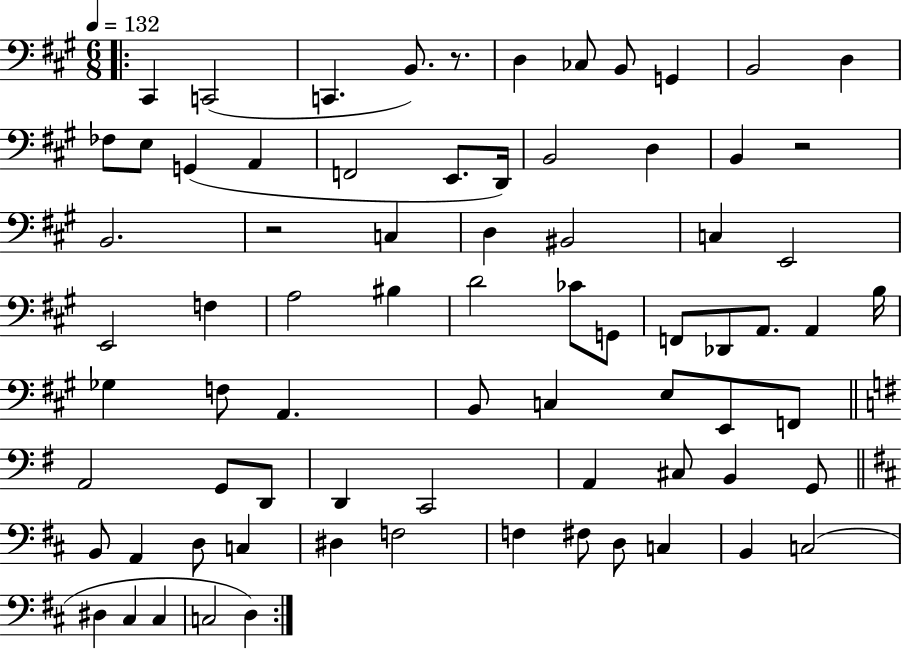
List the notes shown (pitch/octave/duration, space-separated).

C#2/q C2/h C2/q. B2/e. R/e. D3/q Cb3/e B2/e G2/q B2/h D3/q Fb3/e E3/e G2/q A2/q F2/h E2/e. D2/s B2/h D3/q B2/q R/h B2/h. R/h C3/q D3/q B#2/h C3/q E2/h E2/h F3/q A3/h B#3/q D4/h Cb4/e G2/e F2/e Db2/e A2/e. A2/q B3/s Gb3/q F3/e A2/q. B2/e C3/q E3/e E2/e F2/e A2/h G2/e D2/e D2/q C2/h A2/q C#3/e B2/q G2/e B2/e A2/q D3/e C3/q D#3/q F3/h F3/q F#3/e D3/e C3/q B2/q C3/h D#3/q C#3/q C#3/q C3/h D3/q